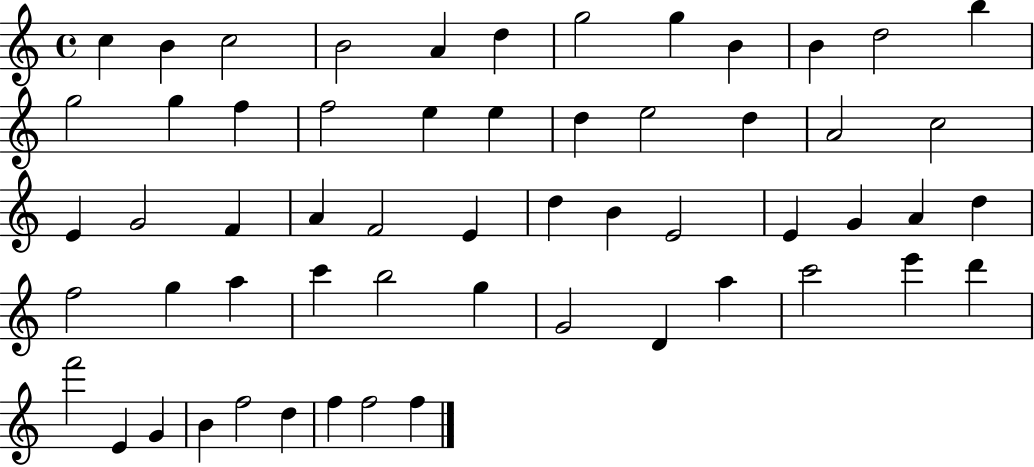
{
  \clef treble
  \time 4/4
  \defaultTimeSignature
  \key c \major
  c''4 b'4 c''2 | b'2 a'4 d''4 | g''2 g''4 b'4 | b'4 d''2 b''4 | \break g''2 g''4 f''4 | f''2 e''4 e''4 | d''4 e''2 d''4 | a'2 c''2 | \break e'4 g'2 f'4 | a'4 f'2 e'4 | d''4 b'4 e'2 | e'4 g'4 a'4 d''4 | \break f''2 g''4 a''4 | c'''4 b''2 g''4 | g'2 d'4 a''4 | c'''2 e'''4 d'''4 | \break f'''2 e'4 g'4 | b'4 f''2 d''4 | f''4 f''2 f''4 | \bar "|."
}